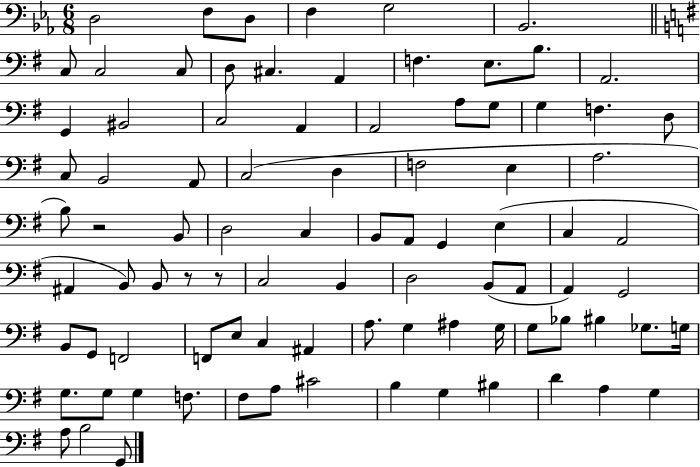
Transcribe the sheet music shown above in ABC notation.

X:1
T:
M:6/8
L:1/8
K:Eb clef=bass
D,4 F, D, | F,2 G,4 | B,,6 ||
K:G clef=bass
C, C,4 C, | D, ^C,3 A,,2 | =F,3 E,3/2 B,3/2 | A,,6 |
G,,2 ^B,,4 | C,4 A,,2 | A,,4 A, G, | G,2 =F,3 D, |
C, B,,4 A,, | (C,4 D,2 | =F,4 E,2 | A,6 |
B,) z4 B,, | D,4 C,2 | B,, A,, G,,2 (E,2 | C,2 A,,4 |
^A,,2 B,,) B,, z z | C,4 B,,2 | D,4 (B,, A,, | A,,2) G,,4 |
B,, G,, =F,,4 | =F,, E, C,2 ^A,,2 | A,3/2 G,2 ^A,2 G,/2 | G, _B, ^B,2 _G,3/2 =G,/2 |
G,3/2 G, G,2 =F,3/2 | F, A, ^C4 | B,2 G,2 ^B,2 | D2 A,2 G,2 |
A, B,4 G,, |]